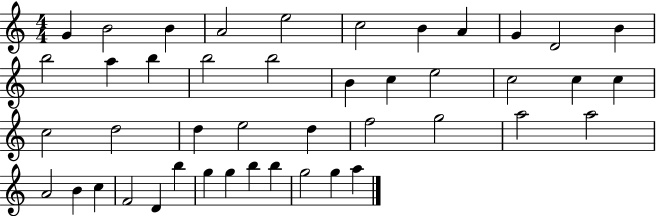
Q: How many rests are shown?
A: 0